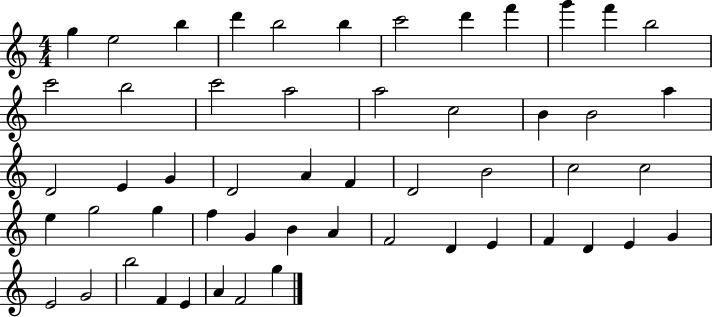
G5/q E5/h B5/q D6/q B5/h B5/q C6/h D6/q F6/q G6/q F6/q B5/h C6/h B5/h C6/h A5/h A5/h C5/h B4/q B4/h A5/q D4/h E4/q G4/q D4/h A4/q F4/q D4/h B4/h C5/h C5/h E5/q G5/h G5/q F5/q G4/q B4/q A4/q F4/h D4/q E4/q F4/q D4/q E4/q G4/q E4/h G4/h B5/h F4/q E4/q A4/q F4/h G5/q